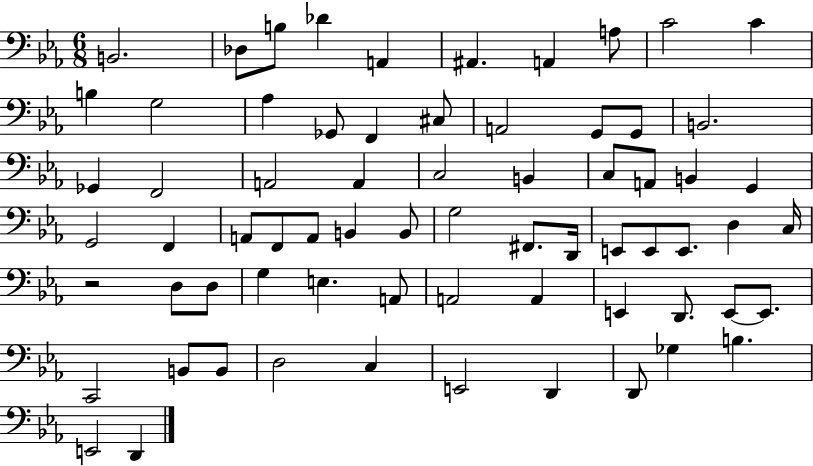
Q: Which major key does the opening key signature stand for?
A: Eb major